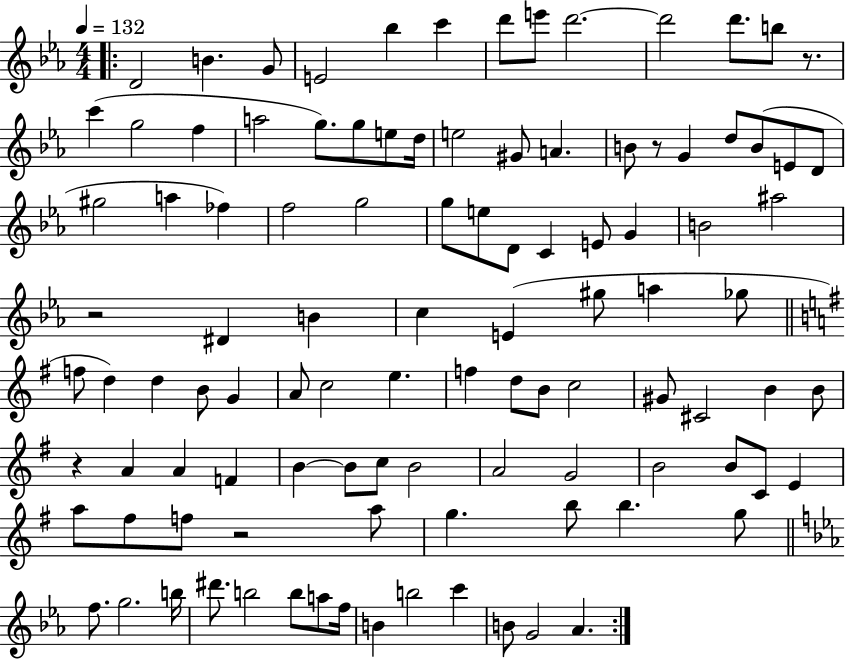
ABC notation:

X:1
T:
M:4/4
L:1/8
Q:1/4=132
K:Eb
|: D4 =B3 G | =E4 b2 c'2 | d' =e' d'6- | d'4 d'3/2 =b z3/2 |
(c'2 g4 f2 | =a4 g3/2) g =e d/2 | =e4 ^G =A3 | =B z G2 d (=B =E D |
^g4 =a2 _f2) | f4 g4 | g =e D C2 =E G2 | =B4 ^a4 |
z4 ^D2 =B2 | c2 (=E2 ^g =a2 _g ||
K:G
=f d2) d2 B G2 | A c4 e3 | =f2 d B c4 | ^G ^C4 B2 B |
z2 A2 A2 =F2 | B2- B c B4 | A4 G4 | B4 B C E2 |
a f =f z4 a | g3 b b3 g ||
K:Cm
f3/2 g6 =b/2 | ^d'3/2 =b4 =b =a f/2 | =B2 =b4 c'2 | =B G4 A3 :|